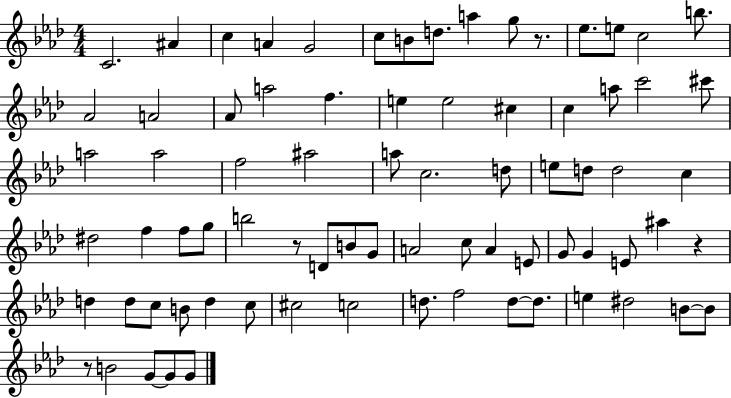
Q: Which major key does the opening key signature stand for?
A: Ab major